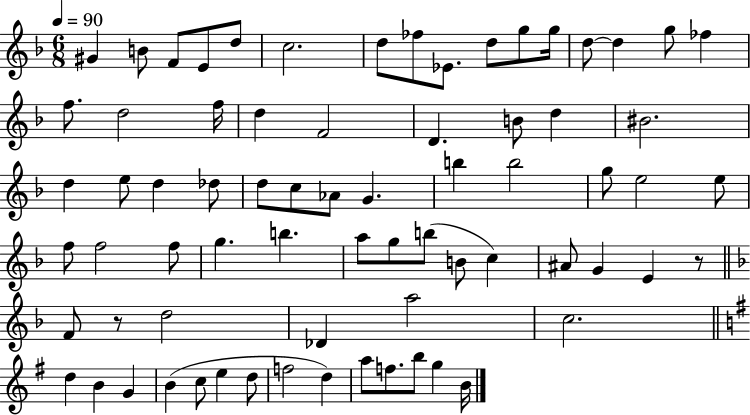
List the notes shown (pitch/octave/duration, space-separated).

G#4/q B4/e F4/e E4/e D5/e C5/h. D5/e Fb5/e Eb4/e. D5/e G5/e G5/s D5/e D5/q G5/e Fb5/q F5/e. D5/h F5/s D5/q F4/h D4/q. B4/e D5/q B#4/h. D5/q E5/e D5/q Db5/e D5/e C5/e Ab4/e G4/q. B5/q B5/h G5/e E5/h E5/e F5/e F5/h F5/e G5/q. B5/q. A5/e G5/e B5/e B4/e C5/q A#4/e G4/q E4/q R/e F4/e R/e D5/h Db4/q A5/h C5/h. D5/q B4/q G4/q B4/q C5/e E5/q D5/e F5/h D5/q A5/e F5/e. B5/e G5/q B4/s